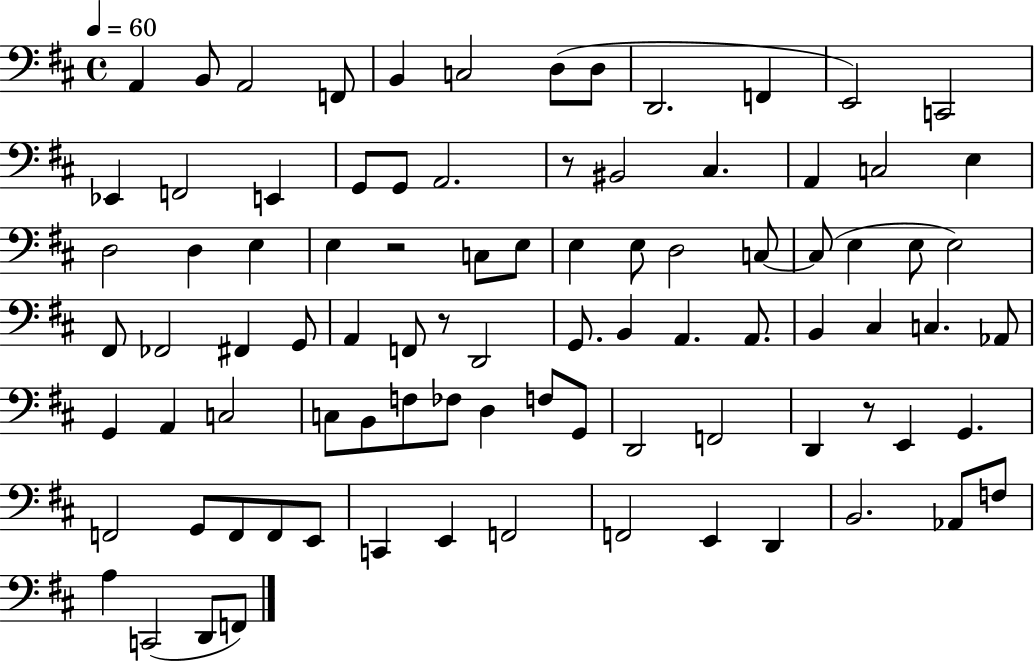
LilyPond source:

{
  \clef bass
  \time 4/4
  \defaultTimeSignature
  \key d \major
  \tempo 4 = 60
  a,4 b,8 a,2 f,8 | b,4 c2 d8( d8 | d,2. f,4 | e,2) c,2 | \break ees,4 f,2 e,4 | g,8 g,8 a,2. | r8 bis,2 cis4. | a,4 c2 e4 | \break d2 d4 e4 | e4 r2 c8 e8 | e4 e8 d2 c8~ | c8( e4 e8 e2) | \break fis,8 fes,2 fis,4 g,8 | a,4 f,8 r8 d,2 | g,8. b,4 a,4. a,8. | b,4 cis4 c4. aes,8 | \break g,4 a,4 c2 | c8 b,8 f8 fes8 d4 f8 g,8 | d,2 f,2 | d,4 r8 e,4 g,4. | \break f,2 g,8 f,8 f,8 e,8 | c,4 e,4 f,2 | f,2 e,4 d,4 | b,2. aes,8 f8 | \break a4 c,2( d,8 f,8) | \bar "|."
}